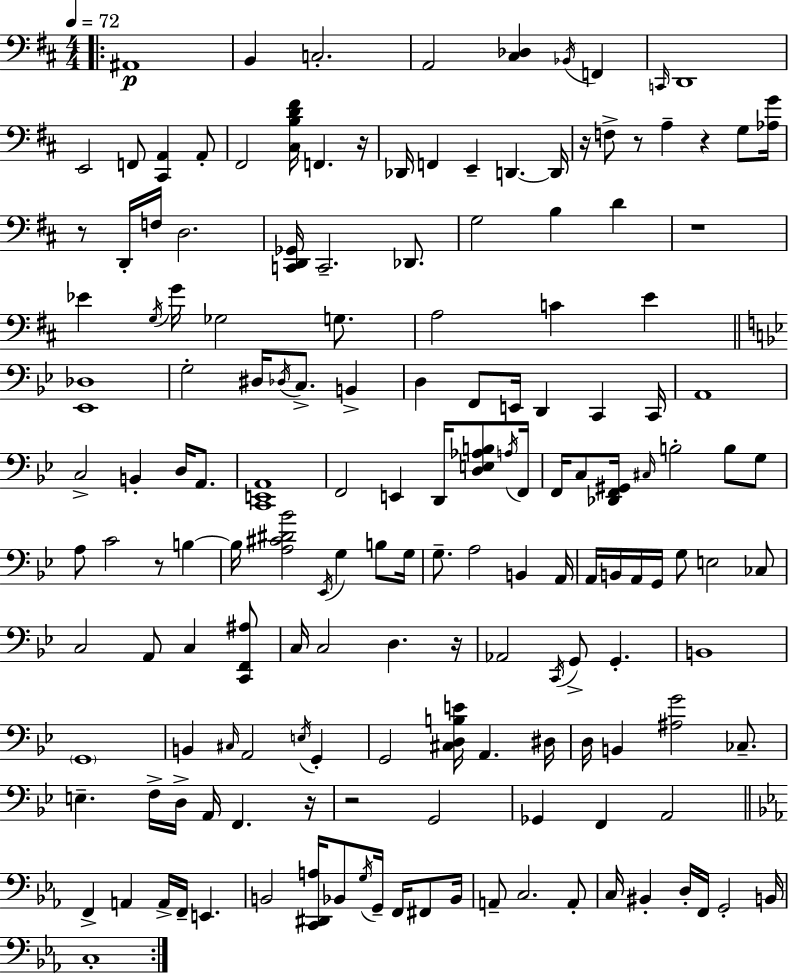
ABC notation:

X:1
T:
M:4/4
L:1/8
Q:1/4=72
K:D clef=bass
|: !p!^A,,8 | B,,2 .=C,6 | A,,4 [C,_D,]2 {/_B,,/2} =F,,2 | {=C,,/2} D,,8 |
E,,4 =F,, [C,,A,,]2 .A,, | F,,4 [C,B,DF]/2 =F,,3 z/2 | _D,,/2 =F,,2 !tenuto!E,,2 =D,,3- =D,,/2 | z/2 !accent!=F, z !tenuto!A,2 z2 G, [_A,G]/2 |
z .D,,/2 =F,/2 D,6 | [=C,,D,,_G,,]/2 !tenuto!=C,,6 _D,,3/2 | G,4 B,2 D2 | z8 |
_E2 {/G,/2} G/2 _G,4 =G,3/2 | A,4 =C2 E2 ||
K:Gm clef=bass
[E,,_D,]8 | .G,4 ^D,/2 {/_D,/2} !accent!C,3/2 !accent!=B,,2 | D,2 F,, =E,,/2 D,,2 C,,2 C,,/2 | A,,8 |
!accent!C,4 .=B,,2 D,/2 A,,3/2 | [C,,=E,,A,,]8 | F,,4 =E,,2 D,,/2 [D,=E,_A,=B,] {/=A,/2} F,,/2 | F,,/2 C, [_D,,F,,^G,,]/2 {^C,/2} .=B,4 =B, =G, |
A, C4 z =B,2- | =B,/2 [A,^C^D_B]4 {/E,,/2} G,2 =B, G,/2 | !tenuto!G,3/2 A,4 =B,,2 A,,/2 | A,,/2 =B,,/2 A,,/2 G,,/2 G, =E,4 _C, |
C,4 A,, C,2 [C,,F,,^A,] | C,/2 C,4 D,3 z/2 | _A,,4 {/C,,/2} !accent!G,, .G,,3 | =B,,8 |
G,,8 | =B,,2 {^C,/2} A,,4 {/=E,/2} .G,,2 | G,,4 [^C,D,=B,=E]/2 A,,3 ^D,/2 | D,/2 =B,,2 [^A,G]4 !tenuto!_C,3/2 |
!tenuto!=E,3 !accent!F,/2 !accent!D,/2 A,,/2 F,,3 z/2 | z4 G,,4 | _G,,2 F,,2 A,,4 ||
K:Eb clef=bass
!accent!F,,2 =A,,2 !accent!=A,,/2 !tenuto!F,,/2 =E,,3 | =B,,4 [C,,^D,,=A,]/2 _B,, {/G,/2} !tenuto!G,,/2 F,,/2 ^F,, _B,,/2 | !tenuto!=A,, C,6 .=A,, | C,/2 .^B,,2 .D,/2 F,,/2 .G,,4 =B,,/2 |
.C,8 :|